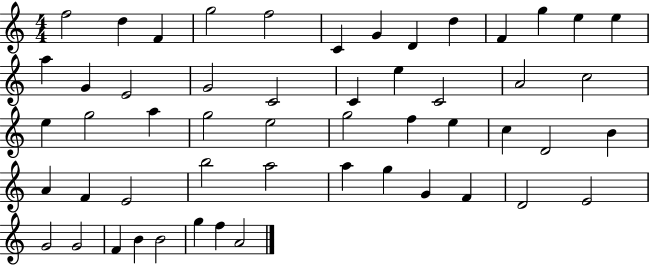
F5/h D5/q F4/q G5/h F5/h C4/q G4/q D4/q D5/q F4/q G5/q E5/q E5/q A5/q G4/q E4/h G4/h C4/h C4/q E5/q C4/h A4/h C5/h E5/q G5/h A5/q G5/h E5/h G5/h F5/q E5/q C5/q D4/h B4/q A4/q F4/q E4/h B5/h A5/h A5/q G5/q G4/q F4/q D4/h E4/h G4/h G4/h F4/q B4/q B4/h G5/q F5/q A4/h